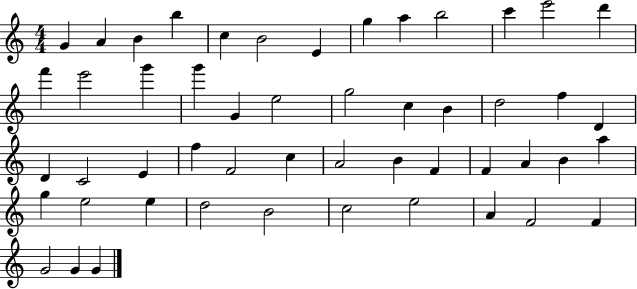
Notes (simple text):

G4/q A4/q B4/q B5/q C5/q B4/h E4/q G5/q A5/q B5/h C6/q E6/h D6/q F6/q E6/h G6/q G6/q G4/q E5/h G5/h C5/q B4/q D5/h F5/q D4/q D4/q C4/h E4/q F5/q F4/h C5/q A4/h B4/q F4/q F4/q A4/q B4/q A5/q G5/q E5/h E5/q D5/h B4/h C5/h E5/h A4/q F4/h F4/q G4/h G4/q G4/q